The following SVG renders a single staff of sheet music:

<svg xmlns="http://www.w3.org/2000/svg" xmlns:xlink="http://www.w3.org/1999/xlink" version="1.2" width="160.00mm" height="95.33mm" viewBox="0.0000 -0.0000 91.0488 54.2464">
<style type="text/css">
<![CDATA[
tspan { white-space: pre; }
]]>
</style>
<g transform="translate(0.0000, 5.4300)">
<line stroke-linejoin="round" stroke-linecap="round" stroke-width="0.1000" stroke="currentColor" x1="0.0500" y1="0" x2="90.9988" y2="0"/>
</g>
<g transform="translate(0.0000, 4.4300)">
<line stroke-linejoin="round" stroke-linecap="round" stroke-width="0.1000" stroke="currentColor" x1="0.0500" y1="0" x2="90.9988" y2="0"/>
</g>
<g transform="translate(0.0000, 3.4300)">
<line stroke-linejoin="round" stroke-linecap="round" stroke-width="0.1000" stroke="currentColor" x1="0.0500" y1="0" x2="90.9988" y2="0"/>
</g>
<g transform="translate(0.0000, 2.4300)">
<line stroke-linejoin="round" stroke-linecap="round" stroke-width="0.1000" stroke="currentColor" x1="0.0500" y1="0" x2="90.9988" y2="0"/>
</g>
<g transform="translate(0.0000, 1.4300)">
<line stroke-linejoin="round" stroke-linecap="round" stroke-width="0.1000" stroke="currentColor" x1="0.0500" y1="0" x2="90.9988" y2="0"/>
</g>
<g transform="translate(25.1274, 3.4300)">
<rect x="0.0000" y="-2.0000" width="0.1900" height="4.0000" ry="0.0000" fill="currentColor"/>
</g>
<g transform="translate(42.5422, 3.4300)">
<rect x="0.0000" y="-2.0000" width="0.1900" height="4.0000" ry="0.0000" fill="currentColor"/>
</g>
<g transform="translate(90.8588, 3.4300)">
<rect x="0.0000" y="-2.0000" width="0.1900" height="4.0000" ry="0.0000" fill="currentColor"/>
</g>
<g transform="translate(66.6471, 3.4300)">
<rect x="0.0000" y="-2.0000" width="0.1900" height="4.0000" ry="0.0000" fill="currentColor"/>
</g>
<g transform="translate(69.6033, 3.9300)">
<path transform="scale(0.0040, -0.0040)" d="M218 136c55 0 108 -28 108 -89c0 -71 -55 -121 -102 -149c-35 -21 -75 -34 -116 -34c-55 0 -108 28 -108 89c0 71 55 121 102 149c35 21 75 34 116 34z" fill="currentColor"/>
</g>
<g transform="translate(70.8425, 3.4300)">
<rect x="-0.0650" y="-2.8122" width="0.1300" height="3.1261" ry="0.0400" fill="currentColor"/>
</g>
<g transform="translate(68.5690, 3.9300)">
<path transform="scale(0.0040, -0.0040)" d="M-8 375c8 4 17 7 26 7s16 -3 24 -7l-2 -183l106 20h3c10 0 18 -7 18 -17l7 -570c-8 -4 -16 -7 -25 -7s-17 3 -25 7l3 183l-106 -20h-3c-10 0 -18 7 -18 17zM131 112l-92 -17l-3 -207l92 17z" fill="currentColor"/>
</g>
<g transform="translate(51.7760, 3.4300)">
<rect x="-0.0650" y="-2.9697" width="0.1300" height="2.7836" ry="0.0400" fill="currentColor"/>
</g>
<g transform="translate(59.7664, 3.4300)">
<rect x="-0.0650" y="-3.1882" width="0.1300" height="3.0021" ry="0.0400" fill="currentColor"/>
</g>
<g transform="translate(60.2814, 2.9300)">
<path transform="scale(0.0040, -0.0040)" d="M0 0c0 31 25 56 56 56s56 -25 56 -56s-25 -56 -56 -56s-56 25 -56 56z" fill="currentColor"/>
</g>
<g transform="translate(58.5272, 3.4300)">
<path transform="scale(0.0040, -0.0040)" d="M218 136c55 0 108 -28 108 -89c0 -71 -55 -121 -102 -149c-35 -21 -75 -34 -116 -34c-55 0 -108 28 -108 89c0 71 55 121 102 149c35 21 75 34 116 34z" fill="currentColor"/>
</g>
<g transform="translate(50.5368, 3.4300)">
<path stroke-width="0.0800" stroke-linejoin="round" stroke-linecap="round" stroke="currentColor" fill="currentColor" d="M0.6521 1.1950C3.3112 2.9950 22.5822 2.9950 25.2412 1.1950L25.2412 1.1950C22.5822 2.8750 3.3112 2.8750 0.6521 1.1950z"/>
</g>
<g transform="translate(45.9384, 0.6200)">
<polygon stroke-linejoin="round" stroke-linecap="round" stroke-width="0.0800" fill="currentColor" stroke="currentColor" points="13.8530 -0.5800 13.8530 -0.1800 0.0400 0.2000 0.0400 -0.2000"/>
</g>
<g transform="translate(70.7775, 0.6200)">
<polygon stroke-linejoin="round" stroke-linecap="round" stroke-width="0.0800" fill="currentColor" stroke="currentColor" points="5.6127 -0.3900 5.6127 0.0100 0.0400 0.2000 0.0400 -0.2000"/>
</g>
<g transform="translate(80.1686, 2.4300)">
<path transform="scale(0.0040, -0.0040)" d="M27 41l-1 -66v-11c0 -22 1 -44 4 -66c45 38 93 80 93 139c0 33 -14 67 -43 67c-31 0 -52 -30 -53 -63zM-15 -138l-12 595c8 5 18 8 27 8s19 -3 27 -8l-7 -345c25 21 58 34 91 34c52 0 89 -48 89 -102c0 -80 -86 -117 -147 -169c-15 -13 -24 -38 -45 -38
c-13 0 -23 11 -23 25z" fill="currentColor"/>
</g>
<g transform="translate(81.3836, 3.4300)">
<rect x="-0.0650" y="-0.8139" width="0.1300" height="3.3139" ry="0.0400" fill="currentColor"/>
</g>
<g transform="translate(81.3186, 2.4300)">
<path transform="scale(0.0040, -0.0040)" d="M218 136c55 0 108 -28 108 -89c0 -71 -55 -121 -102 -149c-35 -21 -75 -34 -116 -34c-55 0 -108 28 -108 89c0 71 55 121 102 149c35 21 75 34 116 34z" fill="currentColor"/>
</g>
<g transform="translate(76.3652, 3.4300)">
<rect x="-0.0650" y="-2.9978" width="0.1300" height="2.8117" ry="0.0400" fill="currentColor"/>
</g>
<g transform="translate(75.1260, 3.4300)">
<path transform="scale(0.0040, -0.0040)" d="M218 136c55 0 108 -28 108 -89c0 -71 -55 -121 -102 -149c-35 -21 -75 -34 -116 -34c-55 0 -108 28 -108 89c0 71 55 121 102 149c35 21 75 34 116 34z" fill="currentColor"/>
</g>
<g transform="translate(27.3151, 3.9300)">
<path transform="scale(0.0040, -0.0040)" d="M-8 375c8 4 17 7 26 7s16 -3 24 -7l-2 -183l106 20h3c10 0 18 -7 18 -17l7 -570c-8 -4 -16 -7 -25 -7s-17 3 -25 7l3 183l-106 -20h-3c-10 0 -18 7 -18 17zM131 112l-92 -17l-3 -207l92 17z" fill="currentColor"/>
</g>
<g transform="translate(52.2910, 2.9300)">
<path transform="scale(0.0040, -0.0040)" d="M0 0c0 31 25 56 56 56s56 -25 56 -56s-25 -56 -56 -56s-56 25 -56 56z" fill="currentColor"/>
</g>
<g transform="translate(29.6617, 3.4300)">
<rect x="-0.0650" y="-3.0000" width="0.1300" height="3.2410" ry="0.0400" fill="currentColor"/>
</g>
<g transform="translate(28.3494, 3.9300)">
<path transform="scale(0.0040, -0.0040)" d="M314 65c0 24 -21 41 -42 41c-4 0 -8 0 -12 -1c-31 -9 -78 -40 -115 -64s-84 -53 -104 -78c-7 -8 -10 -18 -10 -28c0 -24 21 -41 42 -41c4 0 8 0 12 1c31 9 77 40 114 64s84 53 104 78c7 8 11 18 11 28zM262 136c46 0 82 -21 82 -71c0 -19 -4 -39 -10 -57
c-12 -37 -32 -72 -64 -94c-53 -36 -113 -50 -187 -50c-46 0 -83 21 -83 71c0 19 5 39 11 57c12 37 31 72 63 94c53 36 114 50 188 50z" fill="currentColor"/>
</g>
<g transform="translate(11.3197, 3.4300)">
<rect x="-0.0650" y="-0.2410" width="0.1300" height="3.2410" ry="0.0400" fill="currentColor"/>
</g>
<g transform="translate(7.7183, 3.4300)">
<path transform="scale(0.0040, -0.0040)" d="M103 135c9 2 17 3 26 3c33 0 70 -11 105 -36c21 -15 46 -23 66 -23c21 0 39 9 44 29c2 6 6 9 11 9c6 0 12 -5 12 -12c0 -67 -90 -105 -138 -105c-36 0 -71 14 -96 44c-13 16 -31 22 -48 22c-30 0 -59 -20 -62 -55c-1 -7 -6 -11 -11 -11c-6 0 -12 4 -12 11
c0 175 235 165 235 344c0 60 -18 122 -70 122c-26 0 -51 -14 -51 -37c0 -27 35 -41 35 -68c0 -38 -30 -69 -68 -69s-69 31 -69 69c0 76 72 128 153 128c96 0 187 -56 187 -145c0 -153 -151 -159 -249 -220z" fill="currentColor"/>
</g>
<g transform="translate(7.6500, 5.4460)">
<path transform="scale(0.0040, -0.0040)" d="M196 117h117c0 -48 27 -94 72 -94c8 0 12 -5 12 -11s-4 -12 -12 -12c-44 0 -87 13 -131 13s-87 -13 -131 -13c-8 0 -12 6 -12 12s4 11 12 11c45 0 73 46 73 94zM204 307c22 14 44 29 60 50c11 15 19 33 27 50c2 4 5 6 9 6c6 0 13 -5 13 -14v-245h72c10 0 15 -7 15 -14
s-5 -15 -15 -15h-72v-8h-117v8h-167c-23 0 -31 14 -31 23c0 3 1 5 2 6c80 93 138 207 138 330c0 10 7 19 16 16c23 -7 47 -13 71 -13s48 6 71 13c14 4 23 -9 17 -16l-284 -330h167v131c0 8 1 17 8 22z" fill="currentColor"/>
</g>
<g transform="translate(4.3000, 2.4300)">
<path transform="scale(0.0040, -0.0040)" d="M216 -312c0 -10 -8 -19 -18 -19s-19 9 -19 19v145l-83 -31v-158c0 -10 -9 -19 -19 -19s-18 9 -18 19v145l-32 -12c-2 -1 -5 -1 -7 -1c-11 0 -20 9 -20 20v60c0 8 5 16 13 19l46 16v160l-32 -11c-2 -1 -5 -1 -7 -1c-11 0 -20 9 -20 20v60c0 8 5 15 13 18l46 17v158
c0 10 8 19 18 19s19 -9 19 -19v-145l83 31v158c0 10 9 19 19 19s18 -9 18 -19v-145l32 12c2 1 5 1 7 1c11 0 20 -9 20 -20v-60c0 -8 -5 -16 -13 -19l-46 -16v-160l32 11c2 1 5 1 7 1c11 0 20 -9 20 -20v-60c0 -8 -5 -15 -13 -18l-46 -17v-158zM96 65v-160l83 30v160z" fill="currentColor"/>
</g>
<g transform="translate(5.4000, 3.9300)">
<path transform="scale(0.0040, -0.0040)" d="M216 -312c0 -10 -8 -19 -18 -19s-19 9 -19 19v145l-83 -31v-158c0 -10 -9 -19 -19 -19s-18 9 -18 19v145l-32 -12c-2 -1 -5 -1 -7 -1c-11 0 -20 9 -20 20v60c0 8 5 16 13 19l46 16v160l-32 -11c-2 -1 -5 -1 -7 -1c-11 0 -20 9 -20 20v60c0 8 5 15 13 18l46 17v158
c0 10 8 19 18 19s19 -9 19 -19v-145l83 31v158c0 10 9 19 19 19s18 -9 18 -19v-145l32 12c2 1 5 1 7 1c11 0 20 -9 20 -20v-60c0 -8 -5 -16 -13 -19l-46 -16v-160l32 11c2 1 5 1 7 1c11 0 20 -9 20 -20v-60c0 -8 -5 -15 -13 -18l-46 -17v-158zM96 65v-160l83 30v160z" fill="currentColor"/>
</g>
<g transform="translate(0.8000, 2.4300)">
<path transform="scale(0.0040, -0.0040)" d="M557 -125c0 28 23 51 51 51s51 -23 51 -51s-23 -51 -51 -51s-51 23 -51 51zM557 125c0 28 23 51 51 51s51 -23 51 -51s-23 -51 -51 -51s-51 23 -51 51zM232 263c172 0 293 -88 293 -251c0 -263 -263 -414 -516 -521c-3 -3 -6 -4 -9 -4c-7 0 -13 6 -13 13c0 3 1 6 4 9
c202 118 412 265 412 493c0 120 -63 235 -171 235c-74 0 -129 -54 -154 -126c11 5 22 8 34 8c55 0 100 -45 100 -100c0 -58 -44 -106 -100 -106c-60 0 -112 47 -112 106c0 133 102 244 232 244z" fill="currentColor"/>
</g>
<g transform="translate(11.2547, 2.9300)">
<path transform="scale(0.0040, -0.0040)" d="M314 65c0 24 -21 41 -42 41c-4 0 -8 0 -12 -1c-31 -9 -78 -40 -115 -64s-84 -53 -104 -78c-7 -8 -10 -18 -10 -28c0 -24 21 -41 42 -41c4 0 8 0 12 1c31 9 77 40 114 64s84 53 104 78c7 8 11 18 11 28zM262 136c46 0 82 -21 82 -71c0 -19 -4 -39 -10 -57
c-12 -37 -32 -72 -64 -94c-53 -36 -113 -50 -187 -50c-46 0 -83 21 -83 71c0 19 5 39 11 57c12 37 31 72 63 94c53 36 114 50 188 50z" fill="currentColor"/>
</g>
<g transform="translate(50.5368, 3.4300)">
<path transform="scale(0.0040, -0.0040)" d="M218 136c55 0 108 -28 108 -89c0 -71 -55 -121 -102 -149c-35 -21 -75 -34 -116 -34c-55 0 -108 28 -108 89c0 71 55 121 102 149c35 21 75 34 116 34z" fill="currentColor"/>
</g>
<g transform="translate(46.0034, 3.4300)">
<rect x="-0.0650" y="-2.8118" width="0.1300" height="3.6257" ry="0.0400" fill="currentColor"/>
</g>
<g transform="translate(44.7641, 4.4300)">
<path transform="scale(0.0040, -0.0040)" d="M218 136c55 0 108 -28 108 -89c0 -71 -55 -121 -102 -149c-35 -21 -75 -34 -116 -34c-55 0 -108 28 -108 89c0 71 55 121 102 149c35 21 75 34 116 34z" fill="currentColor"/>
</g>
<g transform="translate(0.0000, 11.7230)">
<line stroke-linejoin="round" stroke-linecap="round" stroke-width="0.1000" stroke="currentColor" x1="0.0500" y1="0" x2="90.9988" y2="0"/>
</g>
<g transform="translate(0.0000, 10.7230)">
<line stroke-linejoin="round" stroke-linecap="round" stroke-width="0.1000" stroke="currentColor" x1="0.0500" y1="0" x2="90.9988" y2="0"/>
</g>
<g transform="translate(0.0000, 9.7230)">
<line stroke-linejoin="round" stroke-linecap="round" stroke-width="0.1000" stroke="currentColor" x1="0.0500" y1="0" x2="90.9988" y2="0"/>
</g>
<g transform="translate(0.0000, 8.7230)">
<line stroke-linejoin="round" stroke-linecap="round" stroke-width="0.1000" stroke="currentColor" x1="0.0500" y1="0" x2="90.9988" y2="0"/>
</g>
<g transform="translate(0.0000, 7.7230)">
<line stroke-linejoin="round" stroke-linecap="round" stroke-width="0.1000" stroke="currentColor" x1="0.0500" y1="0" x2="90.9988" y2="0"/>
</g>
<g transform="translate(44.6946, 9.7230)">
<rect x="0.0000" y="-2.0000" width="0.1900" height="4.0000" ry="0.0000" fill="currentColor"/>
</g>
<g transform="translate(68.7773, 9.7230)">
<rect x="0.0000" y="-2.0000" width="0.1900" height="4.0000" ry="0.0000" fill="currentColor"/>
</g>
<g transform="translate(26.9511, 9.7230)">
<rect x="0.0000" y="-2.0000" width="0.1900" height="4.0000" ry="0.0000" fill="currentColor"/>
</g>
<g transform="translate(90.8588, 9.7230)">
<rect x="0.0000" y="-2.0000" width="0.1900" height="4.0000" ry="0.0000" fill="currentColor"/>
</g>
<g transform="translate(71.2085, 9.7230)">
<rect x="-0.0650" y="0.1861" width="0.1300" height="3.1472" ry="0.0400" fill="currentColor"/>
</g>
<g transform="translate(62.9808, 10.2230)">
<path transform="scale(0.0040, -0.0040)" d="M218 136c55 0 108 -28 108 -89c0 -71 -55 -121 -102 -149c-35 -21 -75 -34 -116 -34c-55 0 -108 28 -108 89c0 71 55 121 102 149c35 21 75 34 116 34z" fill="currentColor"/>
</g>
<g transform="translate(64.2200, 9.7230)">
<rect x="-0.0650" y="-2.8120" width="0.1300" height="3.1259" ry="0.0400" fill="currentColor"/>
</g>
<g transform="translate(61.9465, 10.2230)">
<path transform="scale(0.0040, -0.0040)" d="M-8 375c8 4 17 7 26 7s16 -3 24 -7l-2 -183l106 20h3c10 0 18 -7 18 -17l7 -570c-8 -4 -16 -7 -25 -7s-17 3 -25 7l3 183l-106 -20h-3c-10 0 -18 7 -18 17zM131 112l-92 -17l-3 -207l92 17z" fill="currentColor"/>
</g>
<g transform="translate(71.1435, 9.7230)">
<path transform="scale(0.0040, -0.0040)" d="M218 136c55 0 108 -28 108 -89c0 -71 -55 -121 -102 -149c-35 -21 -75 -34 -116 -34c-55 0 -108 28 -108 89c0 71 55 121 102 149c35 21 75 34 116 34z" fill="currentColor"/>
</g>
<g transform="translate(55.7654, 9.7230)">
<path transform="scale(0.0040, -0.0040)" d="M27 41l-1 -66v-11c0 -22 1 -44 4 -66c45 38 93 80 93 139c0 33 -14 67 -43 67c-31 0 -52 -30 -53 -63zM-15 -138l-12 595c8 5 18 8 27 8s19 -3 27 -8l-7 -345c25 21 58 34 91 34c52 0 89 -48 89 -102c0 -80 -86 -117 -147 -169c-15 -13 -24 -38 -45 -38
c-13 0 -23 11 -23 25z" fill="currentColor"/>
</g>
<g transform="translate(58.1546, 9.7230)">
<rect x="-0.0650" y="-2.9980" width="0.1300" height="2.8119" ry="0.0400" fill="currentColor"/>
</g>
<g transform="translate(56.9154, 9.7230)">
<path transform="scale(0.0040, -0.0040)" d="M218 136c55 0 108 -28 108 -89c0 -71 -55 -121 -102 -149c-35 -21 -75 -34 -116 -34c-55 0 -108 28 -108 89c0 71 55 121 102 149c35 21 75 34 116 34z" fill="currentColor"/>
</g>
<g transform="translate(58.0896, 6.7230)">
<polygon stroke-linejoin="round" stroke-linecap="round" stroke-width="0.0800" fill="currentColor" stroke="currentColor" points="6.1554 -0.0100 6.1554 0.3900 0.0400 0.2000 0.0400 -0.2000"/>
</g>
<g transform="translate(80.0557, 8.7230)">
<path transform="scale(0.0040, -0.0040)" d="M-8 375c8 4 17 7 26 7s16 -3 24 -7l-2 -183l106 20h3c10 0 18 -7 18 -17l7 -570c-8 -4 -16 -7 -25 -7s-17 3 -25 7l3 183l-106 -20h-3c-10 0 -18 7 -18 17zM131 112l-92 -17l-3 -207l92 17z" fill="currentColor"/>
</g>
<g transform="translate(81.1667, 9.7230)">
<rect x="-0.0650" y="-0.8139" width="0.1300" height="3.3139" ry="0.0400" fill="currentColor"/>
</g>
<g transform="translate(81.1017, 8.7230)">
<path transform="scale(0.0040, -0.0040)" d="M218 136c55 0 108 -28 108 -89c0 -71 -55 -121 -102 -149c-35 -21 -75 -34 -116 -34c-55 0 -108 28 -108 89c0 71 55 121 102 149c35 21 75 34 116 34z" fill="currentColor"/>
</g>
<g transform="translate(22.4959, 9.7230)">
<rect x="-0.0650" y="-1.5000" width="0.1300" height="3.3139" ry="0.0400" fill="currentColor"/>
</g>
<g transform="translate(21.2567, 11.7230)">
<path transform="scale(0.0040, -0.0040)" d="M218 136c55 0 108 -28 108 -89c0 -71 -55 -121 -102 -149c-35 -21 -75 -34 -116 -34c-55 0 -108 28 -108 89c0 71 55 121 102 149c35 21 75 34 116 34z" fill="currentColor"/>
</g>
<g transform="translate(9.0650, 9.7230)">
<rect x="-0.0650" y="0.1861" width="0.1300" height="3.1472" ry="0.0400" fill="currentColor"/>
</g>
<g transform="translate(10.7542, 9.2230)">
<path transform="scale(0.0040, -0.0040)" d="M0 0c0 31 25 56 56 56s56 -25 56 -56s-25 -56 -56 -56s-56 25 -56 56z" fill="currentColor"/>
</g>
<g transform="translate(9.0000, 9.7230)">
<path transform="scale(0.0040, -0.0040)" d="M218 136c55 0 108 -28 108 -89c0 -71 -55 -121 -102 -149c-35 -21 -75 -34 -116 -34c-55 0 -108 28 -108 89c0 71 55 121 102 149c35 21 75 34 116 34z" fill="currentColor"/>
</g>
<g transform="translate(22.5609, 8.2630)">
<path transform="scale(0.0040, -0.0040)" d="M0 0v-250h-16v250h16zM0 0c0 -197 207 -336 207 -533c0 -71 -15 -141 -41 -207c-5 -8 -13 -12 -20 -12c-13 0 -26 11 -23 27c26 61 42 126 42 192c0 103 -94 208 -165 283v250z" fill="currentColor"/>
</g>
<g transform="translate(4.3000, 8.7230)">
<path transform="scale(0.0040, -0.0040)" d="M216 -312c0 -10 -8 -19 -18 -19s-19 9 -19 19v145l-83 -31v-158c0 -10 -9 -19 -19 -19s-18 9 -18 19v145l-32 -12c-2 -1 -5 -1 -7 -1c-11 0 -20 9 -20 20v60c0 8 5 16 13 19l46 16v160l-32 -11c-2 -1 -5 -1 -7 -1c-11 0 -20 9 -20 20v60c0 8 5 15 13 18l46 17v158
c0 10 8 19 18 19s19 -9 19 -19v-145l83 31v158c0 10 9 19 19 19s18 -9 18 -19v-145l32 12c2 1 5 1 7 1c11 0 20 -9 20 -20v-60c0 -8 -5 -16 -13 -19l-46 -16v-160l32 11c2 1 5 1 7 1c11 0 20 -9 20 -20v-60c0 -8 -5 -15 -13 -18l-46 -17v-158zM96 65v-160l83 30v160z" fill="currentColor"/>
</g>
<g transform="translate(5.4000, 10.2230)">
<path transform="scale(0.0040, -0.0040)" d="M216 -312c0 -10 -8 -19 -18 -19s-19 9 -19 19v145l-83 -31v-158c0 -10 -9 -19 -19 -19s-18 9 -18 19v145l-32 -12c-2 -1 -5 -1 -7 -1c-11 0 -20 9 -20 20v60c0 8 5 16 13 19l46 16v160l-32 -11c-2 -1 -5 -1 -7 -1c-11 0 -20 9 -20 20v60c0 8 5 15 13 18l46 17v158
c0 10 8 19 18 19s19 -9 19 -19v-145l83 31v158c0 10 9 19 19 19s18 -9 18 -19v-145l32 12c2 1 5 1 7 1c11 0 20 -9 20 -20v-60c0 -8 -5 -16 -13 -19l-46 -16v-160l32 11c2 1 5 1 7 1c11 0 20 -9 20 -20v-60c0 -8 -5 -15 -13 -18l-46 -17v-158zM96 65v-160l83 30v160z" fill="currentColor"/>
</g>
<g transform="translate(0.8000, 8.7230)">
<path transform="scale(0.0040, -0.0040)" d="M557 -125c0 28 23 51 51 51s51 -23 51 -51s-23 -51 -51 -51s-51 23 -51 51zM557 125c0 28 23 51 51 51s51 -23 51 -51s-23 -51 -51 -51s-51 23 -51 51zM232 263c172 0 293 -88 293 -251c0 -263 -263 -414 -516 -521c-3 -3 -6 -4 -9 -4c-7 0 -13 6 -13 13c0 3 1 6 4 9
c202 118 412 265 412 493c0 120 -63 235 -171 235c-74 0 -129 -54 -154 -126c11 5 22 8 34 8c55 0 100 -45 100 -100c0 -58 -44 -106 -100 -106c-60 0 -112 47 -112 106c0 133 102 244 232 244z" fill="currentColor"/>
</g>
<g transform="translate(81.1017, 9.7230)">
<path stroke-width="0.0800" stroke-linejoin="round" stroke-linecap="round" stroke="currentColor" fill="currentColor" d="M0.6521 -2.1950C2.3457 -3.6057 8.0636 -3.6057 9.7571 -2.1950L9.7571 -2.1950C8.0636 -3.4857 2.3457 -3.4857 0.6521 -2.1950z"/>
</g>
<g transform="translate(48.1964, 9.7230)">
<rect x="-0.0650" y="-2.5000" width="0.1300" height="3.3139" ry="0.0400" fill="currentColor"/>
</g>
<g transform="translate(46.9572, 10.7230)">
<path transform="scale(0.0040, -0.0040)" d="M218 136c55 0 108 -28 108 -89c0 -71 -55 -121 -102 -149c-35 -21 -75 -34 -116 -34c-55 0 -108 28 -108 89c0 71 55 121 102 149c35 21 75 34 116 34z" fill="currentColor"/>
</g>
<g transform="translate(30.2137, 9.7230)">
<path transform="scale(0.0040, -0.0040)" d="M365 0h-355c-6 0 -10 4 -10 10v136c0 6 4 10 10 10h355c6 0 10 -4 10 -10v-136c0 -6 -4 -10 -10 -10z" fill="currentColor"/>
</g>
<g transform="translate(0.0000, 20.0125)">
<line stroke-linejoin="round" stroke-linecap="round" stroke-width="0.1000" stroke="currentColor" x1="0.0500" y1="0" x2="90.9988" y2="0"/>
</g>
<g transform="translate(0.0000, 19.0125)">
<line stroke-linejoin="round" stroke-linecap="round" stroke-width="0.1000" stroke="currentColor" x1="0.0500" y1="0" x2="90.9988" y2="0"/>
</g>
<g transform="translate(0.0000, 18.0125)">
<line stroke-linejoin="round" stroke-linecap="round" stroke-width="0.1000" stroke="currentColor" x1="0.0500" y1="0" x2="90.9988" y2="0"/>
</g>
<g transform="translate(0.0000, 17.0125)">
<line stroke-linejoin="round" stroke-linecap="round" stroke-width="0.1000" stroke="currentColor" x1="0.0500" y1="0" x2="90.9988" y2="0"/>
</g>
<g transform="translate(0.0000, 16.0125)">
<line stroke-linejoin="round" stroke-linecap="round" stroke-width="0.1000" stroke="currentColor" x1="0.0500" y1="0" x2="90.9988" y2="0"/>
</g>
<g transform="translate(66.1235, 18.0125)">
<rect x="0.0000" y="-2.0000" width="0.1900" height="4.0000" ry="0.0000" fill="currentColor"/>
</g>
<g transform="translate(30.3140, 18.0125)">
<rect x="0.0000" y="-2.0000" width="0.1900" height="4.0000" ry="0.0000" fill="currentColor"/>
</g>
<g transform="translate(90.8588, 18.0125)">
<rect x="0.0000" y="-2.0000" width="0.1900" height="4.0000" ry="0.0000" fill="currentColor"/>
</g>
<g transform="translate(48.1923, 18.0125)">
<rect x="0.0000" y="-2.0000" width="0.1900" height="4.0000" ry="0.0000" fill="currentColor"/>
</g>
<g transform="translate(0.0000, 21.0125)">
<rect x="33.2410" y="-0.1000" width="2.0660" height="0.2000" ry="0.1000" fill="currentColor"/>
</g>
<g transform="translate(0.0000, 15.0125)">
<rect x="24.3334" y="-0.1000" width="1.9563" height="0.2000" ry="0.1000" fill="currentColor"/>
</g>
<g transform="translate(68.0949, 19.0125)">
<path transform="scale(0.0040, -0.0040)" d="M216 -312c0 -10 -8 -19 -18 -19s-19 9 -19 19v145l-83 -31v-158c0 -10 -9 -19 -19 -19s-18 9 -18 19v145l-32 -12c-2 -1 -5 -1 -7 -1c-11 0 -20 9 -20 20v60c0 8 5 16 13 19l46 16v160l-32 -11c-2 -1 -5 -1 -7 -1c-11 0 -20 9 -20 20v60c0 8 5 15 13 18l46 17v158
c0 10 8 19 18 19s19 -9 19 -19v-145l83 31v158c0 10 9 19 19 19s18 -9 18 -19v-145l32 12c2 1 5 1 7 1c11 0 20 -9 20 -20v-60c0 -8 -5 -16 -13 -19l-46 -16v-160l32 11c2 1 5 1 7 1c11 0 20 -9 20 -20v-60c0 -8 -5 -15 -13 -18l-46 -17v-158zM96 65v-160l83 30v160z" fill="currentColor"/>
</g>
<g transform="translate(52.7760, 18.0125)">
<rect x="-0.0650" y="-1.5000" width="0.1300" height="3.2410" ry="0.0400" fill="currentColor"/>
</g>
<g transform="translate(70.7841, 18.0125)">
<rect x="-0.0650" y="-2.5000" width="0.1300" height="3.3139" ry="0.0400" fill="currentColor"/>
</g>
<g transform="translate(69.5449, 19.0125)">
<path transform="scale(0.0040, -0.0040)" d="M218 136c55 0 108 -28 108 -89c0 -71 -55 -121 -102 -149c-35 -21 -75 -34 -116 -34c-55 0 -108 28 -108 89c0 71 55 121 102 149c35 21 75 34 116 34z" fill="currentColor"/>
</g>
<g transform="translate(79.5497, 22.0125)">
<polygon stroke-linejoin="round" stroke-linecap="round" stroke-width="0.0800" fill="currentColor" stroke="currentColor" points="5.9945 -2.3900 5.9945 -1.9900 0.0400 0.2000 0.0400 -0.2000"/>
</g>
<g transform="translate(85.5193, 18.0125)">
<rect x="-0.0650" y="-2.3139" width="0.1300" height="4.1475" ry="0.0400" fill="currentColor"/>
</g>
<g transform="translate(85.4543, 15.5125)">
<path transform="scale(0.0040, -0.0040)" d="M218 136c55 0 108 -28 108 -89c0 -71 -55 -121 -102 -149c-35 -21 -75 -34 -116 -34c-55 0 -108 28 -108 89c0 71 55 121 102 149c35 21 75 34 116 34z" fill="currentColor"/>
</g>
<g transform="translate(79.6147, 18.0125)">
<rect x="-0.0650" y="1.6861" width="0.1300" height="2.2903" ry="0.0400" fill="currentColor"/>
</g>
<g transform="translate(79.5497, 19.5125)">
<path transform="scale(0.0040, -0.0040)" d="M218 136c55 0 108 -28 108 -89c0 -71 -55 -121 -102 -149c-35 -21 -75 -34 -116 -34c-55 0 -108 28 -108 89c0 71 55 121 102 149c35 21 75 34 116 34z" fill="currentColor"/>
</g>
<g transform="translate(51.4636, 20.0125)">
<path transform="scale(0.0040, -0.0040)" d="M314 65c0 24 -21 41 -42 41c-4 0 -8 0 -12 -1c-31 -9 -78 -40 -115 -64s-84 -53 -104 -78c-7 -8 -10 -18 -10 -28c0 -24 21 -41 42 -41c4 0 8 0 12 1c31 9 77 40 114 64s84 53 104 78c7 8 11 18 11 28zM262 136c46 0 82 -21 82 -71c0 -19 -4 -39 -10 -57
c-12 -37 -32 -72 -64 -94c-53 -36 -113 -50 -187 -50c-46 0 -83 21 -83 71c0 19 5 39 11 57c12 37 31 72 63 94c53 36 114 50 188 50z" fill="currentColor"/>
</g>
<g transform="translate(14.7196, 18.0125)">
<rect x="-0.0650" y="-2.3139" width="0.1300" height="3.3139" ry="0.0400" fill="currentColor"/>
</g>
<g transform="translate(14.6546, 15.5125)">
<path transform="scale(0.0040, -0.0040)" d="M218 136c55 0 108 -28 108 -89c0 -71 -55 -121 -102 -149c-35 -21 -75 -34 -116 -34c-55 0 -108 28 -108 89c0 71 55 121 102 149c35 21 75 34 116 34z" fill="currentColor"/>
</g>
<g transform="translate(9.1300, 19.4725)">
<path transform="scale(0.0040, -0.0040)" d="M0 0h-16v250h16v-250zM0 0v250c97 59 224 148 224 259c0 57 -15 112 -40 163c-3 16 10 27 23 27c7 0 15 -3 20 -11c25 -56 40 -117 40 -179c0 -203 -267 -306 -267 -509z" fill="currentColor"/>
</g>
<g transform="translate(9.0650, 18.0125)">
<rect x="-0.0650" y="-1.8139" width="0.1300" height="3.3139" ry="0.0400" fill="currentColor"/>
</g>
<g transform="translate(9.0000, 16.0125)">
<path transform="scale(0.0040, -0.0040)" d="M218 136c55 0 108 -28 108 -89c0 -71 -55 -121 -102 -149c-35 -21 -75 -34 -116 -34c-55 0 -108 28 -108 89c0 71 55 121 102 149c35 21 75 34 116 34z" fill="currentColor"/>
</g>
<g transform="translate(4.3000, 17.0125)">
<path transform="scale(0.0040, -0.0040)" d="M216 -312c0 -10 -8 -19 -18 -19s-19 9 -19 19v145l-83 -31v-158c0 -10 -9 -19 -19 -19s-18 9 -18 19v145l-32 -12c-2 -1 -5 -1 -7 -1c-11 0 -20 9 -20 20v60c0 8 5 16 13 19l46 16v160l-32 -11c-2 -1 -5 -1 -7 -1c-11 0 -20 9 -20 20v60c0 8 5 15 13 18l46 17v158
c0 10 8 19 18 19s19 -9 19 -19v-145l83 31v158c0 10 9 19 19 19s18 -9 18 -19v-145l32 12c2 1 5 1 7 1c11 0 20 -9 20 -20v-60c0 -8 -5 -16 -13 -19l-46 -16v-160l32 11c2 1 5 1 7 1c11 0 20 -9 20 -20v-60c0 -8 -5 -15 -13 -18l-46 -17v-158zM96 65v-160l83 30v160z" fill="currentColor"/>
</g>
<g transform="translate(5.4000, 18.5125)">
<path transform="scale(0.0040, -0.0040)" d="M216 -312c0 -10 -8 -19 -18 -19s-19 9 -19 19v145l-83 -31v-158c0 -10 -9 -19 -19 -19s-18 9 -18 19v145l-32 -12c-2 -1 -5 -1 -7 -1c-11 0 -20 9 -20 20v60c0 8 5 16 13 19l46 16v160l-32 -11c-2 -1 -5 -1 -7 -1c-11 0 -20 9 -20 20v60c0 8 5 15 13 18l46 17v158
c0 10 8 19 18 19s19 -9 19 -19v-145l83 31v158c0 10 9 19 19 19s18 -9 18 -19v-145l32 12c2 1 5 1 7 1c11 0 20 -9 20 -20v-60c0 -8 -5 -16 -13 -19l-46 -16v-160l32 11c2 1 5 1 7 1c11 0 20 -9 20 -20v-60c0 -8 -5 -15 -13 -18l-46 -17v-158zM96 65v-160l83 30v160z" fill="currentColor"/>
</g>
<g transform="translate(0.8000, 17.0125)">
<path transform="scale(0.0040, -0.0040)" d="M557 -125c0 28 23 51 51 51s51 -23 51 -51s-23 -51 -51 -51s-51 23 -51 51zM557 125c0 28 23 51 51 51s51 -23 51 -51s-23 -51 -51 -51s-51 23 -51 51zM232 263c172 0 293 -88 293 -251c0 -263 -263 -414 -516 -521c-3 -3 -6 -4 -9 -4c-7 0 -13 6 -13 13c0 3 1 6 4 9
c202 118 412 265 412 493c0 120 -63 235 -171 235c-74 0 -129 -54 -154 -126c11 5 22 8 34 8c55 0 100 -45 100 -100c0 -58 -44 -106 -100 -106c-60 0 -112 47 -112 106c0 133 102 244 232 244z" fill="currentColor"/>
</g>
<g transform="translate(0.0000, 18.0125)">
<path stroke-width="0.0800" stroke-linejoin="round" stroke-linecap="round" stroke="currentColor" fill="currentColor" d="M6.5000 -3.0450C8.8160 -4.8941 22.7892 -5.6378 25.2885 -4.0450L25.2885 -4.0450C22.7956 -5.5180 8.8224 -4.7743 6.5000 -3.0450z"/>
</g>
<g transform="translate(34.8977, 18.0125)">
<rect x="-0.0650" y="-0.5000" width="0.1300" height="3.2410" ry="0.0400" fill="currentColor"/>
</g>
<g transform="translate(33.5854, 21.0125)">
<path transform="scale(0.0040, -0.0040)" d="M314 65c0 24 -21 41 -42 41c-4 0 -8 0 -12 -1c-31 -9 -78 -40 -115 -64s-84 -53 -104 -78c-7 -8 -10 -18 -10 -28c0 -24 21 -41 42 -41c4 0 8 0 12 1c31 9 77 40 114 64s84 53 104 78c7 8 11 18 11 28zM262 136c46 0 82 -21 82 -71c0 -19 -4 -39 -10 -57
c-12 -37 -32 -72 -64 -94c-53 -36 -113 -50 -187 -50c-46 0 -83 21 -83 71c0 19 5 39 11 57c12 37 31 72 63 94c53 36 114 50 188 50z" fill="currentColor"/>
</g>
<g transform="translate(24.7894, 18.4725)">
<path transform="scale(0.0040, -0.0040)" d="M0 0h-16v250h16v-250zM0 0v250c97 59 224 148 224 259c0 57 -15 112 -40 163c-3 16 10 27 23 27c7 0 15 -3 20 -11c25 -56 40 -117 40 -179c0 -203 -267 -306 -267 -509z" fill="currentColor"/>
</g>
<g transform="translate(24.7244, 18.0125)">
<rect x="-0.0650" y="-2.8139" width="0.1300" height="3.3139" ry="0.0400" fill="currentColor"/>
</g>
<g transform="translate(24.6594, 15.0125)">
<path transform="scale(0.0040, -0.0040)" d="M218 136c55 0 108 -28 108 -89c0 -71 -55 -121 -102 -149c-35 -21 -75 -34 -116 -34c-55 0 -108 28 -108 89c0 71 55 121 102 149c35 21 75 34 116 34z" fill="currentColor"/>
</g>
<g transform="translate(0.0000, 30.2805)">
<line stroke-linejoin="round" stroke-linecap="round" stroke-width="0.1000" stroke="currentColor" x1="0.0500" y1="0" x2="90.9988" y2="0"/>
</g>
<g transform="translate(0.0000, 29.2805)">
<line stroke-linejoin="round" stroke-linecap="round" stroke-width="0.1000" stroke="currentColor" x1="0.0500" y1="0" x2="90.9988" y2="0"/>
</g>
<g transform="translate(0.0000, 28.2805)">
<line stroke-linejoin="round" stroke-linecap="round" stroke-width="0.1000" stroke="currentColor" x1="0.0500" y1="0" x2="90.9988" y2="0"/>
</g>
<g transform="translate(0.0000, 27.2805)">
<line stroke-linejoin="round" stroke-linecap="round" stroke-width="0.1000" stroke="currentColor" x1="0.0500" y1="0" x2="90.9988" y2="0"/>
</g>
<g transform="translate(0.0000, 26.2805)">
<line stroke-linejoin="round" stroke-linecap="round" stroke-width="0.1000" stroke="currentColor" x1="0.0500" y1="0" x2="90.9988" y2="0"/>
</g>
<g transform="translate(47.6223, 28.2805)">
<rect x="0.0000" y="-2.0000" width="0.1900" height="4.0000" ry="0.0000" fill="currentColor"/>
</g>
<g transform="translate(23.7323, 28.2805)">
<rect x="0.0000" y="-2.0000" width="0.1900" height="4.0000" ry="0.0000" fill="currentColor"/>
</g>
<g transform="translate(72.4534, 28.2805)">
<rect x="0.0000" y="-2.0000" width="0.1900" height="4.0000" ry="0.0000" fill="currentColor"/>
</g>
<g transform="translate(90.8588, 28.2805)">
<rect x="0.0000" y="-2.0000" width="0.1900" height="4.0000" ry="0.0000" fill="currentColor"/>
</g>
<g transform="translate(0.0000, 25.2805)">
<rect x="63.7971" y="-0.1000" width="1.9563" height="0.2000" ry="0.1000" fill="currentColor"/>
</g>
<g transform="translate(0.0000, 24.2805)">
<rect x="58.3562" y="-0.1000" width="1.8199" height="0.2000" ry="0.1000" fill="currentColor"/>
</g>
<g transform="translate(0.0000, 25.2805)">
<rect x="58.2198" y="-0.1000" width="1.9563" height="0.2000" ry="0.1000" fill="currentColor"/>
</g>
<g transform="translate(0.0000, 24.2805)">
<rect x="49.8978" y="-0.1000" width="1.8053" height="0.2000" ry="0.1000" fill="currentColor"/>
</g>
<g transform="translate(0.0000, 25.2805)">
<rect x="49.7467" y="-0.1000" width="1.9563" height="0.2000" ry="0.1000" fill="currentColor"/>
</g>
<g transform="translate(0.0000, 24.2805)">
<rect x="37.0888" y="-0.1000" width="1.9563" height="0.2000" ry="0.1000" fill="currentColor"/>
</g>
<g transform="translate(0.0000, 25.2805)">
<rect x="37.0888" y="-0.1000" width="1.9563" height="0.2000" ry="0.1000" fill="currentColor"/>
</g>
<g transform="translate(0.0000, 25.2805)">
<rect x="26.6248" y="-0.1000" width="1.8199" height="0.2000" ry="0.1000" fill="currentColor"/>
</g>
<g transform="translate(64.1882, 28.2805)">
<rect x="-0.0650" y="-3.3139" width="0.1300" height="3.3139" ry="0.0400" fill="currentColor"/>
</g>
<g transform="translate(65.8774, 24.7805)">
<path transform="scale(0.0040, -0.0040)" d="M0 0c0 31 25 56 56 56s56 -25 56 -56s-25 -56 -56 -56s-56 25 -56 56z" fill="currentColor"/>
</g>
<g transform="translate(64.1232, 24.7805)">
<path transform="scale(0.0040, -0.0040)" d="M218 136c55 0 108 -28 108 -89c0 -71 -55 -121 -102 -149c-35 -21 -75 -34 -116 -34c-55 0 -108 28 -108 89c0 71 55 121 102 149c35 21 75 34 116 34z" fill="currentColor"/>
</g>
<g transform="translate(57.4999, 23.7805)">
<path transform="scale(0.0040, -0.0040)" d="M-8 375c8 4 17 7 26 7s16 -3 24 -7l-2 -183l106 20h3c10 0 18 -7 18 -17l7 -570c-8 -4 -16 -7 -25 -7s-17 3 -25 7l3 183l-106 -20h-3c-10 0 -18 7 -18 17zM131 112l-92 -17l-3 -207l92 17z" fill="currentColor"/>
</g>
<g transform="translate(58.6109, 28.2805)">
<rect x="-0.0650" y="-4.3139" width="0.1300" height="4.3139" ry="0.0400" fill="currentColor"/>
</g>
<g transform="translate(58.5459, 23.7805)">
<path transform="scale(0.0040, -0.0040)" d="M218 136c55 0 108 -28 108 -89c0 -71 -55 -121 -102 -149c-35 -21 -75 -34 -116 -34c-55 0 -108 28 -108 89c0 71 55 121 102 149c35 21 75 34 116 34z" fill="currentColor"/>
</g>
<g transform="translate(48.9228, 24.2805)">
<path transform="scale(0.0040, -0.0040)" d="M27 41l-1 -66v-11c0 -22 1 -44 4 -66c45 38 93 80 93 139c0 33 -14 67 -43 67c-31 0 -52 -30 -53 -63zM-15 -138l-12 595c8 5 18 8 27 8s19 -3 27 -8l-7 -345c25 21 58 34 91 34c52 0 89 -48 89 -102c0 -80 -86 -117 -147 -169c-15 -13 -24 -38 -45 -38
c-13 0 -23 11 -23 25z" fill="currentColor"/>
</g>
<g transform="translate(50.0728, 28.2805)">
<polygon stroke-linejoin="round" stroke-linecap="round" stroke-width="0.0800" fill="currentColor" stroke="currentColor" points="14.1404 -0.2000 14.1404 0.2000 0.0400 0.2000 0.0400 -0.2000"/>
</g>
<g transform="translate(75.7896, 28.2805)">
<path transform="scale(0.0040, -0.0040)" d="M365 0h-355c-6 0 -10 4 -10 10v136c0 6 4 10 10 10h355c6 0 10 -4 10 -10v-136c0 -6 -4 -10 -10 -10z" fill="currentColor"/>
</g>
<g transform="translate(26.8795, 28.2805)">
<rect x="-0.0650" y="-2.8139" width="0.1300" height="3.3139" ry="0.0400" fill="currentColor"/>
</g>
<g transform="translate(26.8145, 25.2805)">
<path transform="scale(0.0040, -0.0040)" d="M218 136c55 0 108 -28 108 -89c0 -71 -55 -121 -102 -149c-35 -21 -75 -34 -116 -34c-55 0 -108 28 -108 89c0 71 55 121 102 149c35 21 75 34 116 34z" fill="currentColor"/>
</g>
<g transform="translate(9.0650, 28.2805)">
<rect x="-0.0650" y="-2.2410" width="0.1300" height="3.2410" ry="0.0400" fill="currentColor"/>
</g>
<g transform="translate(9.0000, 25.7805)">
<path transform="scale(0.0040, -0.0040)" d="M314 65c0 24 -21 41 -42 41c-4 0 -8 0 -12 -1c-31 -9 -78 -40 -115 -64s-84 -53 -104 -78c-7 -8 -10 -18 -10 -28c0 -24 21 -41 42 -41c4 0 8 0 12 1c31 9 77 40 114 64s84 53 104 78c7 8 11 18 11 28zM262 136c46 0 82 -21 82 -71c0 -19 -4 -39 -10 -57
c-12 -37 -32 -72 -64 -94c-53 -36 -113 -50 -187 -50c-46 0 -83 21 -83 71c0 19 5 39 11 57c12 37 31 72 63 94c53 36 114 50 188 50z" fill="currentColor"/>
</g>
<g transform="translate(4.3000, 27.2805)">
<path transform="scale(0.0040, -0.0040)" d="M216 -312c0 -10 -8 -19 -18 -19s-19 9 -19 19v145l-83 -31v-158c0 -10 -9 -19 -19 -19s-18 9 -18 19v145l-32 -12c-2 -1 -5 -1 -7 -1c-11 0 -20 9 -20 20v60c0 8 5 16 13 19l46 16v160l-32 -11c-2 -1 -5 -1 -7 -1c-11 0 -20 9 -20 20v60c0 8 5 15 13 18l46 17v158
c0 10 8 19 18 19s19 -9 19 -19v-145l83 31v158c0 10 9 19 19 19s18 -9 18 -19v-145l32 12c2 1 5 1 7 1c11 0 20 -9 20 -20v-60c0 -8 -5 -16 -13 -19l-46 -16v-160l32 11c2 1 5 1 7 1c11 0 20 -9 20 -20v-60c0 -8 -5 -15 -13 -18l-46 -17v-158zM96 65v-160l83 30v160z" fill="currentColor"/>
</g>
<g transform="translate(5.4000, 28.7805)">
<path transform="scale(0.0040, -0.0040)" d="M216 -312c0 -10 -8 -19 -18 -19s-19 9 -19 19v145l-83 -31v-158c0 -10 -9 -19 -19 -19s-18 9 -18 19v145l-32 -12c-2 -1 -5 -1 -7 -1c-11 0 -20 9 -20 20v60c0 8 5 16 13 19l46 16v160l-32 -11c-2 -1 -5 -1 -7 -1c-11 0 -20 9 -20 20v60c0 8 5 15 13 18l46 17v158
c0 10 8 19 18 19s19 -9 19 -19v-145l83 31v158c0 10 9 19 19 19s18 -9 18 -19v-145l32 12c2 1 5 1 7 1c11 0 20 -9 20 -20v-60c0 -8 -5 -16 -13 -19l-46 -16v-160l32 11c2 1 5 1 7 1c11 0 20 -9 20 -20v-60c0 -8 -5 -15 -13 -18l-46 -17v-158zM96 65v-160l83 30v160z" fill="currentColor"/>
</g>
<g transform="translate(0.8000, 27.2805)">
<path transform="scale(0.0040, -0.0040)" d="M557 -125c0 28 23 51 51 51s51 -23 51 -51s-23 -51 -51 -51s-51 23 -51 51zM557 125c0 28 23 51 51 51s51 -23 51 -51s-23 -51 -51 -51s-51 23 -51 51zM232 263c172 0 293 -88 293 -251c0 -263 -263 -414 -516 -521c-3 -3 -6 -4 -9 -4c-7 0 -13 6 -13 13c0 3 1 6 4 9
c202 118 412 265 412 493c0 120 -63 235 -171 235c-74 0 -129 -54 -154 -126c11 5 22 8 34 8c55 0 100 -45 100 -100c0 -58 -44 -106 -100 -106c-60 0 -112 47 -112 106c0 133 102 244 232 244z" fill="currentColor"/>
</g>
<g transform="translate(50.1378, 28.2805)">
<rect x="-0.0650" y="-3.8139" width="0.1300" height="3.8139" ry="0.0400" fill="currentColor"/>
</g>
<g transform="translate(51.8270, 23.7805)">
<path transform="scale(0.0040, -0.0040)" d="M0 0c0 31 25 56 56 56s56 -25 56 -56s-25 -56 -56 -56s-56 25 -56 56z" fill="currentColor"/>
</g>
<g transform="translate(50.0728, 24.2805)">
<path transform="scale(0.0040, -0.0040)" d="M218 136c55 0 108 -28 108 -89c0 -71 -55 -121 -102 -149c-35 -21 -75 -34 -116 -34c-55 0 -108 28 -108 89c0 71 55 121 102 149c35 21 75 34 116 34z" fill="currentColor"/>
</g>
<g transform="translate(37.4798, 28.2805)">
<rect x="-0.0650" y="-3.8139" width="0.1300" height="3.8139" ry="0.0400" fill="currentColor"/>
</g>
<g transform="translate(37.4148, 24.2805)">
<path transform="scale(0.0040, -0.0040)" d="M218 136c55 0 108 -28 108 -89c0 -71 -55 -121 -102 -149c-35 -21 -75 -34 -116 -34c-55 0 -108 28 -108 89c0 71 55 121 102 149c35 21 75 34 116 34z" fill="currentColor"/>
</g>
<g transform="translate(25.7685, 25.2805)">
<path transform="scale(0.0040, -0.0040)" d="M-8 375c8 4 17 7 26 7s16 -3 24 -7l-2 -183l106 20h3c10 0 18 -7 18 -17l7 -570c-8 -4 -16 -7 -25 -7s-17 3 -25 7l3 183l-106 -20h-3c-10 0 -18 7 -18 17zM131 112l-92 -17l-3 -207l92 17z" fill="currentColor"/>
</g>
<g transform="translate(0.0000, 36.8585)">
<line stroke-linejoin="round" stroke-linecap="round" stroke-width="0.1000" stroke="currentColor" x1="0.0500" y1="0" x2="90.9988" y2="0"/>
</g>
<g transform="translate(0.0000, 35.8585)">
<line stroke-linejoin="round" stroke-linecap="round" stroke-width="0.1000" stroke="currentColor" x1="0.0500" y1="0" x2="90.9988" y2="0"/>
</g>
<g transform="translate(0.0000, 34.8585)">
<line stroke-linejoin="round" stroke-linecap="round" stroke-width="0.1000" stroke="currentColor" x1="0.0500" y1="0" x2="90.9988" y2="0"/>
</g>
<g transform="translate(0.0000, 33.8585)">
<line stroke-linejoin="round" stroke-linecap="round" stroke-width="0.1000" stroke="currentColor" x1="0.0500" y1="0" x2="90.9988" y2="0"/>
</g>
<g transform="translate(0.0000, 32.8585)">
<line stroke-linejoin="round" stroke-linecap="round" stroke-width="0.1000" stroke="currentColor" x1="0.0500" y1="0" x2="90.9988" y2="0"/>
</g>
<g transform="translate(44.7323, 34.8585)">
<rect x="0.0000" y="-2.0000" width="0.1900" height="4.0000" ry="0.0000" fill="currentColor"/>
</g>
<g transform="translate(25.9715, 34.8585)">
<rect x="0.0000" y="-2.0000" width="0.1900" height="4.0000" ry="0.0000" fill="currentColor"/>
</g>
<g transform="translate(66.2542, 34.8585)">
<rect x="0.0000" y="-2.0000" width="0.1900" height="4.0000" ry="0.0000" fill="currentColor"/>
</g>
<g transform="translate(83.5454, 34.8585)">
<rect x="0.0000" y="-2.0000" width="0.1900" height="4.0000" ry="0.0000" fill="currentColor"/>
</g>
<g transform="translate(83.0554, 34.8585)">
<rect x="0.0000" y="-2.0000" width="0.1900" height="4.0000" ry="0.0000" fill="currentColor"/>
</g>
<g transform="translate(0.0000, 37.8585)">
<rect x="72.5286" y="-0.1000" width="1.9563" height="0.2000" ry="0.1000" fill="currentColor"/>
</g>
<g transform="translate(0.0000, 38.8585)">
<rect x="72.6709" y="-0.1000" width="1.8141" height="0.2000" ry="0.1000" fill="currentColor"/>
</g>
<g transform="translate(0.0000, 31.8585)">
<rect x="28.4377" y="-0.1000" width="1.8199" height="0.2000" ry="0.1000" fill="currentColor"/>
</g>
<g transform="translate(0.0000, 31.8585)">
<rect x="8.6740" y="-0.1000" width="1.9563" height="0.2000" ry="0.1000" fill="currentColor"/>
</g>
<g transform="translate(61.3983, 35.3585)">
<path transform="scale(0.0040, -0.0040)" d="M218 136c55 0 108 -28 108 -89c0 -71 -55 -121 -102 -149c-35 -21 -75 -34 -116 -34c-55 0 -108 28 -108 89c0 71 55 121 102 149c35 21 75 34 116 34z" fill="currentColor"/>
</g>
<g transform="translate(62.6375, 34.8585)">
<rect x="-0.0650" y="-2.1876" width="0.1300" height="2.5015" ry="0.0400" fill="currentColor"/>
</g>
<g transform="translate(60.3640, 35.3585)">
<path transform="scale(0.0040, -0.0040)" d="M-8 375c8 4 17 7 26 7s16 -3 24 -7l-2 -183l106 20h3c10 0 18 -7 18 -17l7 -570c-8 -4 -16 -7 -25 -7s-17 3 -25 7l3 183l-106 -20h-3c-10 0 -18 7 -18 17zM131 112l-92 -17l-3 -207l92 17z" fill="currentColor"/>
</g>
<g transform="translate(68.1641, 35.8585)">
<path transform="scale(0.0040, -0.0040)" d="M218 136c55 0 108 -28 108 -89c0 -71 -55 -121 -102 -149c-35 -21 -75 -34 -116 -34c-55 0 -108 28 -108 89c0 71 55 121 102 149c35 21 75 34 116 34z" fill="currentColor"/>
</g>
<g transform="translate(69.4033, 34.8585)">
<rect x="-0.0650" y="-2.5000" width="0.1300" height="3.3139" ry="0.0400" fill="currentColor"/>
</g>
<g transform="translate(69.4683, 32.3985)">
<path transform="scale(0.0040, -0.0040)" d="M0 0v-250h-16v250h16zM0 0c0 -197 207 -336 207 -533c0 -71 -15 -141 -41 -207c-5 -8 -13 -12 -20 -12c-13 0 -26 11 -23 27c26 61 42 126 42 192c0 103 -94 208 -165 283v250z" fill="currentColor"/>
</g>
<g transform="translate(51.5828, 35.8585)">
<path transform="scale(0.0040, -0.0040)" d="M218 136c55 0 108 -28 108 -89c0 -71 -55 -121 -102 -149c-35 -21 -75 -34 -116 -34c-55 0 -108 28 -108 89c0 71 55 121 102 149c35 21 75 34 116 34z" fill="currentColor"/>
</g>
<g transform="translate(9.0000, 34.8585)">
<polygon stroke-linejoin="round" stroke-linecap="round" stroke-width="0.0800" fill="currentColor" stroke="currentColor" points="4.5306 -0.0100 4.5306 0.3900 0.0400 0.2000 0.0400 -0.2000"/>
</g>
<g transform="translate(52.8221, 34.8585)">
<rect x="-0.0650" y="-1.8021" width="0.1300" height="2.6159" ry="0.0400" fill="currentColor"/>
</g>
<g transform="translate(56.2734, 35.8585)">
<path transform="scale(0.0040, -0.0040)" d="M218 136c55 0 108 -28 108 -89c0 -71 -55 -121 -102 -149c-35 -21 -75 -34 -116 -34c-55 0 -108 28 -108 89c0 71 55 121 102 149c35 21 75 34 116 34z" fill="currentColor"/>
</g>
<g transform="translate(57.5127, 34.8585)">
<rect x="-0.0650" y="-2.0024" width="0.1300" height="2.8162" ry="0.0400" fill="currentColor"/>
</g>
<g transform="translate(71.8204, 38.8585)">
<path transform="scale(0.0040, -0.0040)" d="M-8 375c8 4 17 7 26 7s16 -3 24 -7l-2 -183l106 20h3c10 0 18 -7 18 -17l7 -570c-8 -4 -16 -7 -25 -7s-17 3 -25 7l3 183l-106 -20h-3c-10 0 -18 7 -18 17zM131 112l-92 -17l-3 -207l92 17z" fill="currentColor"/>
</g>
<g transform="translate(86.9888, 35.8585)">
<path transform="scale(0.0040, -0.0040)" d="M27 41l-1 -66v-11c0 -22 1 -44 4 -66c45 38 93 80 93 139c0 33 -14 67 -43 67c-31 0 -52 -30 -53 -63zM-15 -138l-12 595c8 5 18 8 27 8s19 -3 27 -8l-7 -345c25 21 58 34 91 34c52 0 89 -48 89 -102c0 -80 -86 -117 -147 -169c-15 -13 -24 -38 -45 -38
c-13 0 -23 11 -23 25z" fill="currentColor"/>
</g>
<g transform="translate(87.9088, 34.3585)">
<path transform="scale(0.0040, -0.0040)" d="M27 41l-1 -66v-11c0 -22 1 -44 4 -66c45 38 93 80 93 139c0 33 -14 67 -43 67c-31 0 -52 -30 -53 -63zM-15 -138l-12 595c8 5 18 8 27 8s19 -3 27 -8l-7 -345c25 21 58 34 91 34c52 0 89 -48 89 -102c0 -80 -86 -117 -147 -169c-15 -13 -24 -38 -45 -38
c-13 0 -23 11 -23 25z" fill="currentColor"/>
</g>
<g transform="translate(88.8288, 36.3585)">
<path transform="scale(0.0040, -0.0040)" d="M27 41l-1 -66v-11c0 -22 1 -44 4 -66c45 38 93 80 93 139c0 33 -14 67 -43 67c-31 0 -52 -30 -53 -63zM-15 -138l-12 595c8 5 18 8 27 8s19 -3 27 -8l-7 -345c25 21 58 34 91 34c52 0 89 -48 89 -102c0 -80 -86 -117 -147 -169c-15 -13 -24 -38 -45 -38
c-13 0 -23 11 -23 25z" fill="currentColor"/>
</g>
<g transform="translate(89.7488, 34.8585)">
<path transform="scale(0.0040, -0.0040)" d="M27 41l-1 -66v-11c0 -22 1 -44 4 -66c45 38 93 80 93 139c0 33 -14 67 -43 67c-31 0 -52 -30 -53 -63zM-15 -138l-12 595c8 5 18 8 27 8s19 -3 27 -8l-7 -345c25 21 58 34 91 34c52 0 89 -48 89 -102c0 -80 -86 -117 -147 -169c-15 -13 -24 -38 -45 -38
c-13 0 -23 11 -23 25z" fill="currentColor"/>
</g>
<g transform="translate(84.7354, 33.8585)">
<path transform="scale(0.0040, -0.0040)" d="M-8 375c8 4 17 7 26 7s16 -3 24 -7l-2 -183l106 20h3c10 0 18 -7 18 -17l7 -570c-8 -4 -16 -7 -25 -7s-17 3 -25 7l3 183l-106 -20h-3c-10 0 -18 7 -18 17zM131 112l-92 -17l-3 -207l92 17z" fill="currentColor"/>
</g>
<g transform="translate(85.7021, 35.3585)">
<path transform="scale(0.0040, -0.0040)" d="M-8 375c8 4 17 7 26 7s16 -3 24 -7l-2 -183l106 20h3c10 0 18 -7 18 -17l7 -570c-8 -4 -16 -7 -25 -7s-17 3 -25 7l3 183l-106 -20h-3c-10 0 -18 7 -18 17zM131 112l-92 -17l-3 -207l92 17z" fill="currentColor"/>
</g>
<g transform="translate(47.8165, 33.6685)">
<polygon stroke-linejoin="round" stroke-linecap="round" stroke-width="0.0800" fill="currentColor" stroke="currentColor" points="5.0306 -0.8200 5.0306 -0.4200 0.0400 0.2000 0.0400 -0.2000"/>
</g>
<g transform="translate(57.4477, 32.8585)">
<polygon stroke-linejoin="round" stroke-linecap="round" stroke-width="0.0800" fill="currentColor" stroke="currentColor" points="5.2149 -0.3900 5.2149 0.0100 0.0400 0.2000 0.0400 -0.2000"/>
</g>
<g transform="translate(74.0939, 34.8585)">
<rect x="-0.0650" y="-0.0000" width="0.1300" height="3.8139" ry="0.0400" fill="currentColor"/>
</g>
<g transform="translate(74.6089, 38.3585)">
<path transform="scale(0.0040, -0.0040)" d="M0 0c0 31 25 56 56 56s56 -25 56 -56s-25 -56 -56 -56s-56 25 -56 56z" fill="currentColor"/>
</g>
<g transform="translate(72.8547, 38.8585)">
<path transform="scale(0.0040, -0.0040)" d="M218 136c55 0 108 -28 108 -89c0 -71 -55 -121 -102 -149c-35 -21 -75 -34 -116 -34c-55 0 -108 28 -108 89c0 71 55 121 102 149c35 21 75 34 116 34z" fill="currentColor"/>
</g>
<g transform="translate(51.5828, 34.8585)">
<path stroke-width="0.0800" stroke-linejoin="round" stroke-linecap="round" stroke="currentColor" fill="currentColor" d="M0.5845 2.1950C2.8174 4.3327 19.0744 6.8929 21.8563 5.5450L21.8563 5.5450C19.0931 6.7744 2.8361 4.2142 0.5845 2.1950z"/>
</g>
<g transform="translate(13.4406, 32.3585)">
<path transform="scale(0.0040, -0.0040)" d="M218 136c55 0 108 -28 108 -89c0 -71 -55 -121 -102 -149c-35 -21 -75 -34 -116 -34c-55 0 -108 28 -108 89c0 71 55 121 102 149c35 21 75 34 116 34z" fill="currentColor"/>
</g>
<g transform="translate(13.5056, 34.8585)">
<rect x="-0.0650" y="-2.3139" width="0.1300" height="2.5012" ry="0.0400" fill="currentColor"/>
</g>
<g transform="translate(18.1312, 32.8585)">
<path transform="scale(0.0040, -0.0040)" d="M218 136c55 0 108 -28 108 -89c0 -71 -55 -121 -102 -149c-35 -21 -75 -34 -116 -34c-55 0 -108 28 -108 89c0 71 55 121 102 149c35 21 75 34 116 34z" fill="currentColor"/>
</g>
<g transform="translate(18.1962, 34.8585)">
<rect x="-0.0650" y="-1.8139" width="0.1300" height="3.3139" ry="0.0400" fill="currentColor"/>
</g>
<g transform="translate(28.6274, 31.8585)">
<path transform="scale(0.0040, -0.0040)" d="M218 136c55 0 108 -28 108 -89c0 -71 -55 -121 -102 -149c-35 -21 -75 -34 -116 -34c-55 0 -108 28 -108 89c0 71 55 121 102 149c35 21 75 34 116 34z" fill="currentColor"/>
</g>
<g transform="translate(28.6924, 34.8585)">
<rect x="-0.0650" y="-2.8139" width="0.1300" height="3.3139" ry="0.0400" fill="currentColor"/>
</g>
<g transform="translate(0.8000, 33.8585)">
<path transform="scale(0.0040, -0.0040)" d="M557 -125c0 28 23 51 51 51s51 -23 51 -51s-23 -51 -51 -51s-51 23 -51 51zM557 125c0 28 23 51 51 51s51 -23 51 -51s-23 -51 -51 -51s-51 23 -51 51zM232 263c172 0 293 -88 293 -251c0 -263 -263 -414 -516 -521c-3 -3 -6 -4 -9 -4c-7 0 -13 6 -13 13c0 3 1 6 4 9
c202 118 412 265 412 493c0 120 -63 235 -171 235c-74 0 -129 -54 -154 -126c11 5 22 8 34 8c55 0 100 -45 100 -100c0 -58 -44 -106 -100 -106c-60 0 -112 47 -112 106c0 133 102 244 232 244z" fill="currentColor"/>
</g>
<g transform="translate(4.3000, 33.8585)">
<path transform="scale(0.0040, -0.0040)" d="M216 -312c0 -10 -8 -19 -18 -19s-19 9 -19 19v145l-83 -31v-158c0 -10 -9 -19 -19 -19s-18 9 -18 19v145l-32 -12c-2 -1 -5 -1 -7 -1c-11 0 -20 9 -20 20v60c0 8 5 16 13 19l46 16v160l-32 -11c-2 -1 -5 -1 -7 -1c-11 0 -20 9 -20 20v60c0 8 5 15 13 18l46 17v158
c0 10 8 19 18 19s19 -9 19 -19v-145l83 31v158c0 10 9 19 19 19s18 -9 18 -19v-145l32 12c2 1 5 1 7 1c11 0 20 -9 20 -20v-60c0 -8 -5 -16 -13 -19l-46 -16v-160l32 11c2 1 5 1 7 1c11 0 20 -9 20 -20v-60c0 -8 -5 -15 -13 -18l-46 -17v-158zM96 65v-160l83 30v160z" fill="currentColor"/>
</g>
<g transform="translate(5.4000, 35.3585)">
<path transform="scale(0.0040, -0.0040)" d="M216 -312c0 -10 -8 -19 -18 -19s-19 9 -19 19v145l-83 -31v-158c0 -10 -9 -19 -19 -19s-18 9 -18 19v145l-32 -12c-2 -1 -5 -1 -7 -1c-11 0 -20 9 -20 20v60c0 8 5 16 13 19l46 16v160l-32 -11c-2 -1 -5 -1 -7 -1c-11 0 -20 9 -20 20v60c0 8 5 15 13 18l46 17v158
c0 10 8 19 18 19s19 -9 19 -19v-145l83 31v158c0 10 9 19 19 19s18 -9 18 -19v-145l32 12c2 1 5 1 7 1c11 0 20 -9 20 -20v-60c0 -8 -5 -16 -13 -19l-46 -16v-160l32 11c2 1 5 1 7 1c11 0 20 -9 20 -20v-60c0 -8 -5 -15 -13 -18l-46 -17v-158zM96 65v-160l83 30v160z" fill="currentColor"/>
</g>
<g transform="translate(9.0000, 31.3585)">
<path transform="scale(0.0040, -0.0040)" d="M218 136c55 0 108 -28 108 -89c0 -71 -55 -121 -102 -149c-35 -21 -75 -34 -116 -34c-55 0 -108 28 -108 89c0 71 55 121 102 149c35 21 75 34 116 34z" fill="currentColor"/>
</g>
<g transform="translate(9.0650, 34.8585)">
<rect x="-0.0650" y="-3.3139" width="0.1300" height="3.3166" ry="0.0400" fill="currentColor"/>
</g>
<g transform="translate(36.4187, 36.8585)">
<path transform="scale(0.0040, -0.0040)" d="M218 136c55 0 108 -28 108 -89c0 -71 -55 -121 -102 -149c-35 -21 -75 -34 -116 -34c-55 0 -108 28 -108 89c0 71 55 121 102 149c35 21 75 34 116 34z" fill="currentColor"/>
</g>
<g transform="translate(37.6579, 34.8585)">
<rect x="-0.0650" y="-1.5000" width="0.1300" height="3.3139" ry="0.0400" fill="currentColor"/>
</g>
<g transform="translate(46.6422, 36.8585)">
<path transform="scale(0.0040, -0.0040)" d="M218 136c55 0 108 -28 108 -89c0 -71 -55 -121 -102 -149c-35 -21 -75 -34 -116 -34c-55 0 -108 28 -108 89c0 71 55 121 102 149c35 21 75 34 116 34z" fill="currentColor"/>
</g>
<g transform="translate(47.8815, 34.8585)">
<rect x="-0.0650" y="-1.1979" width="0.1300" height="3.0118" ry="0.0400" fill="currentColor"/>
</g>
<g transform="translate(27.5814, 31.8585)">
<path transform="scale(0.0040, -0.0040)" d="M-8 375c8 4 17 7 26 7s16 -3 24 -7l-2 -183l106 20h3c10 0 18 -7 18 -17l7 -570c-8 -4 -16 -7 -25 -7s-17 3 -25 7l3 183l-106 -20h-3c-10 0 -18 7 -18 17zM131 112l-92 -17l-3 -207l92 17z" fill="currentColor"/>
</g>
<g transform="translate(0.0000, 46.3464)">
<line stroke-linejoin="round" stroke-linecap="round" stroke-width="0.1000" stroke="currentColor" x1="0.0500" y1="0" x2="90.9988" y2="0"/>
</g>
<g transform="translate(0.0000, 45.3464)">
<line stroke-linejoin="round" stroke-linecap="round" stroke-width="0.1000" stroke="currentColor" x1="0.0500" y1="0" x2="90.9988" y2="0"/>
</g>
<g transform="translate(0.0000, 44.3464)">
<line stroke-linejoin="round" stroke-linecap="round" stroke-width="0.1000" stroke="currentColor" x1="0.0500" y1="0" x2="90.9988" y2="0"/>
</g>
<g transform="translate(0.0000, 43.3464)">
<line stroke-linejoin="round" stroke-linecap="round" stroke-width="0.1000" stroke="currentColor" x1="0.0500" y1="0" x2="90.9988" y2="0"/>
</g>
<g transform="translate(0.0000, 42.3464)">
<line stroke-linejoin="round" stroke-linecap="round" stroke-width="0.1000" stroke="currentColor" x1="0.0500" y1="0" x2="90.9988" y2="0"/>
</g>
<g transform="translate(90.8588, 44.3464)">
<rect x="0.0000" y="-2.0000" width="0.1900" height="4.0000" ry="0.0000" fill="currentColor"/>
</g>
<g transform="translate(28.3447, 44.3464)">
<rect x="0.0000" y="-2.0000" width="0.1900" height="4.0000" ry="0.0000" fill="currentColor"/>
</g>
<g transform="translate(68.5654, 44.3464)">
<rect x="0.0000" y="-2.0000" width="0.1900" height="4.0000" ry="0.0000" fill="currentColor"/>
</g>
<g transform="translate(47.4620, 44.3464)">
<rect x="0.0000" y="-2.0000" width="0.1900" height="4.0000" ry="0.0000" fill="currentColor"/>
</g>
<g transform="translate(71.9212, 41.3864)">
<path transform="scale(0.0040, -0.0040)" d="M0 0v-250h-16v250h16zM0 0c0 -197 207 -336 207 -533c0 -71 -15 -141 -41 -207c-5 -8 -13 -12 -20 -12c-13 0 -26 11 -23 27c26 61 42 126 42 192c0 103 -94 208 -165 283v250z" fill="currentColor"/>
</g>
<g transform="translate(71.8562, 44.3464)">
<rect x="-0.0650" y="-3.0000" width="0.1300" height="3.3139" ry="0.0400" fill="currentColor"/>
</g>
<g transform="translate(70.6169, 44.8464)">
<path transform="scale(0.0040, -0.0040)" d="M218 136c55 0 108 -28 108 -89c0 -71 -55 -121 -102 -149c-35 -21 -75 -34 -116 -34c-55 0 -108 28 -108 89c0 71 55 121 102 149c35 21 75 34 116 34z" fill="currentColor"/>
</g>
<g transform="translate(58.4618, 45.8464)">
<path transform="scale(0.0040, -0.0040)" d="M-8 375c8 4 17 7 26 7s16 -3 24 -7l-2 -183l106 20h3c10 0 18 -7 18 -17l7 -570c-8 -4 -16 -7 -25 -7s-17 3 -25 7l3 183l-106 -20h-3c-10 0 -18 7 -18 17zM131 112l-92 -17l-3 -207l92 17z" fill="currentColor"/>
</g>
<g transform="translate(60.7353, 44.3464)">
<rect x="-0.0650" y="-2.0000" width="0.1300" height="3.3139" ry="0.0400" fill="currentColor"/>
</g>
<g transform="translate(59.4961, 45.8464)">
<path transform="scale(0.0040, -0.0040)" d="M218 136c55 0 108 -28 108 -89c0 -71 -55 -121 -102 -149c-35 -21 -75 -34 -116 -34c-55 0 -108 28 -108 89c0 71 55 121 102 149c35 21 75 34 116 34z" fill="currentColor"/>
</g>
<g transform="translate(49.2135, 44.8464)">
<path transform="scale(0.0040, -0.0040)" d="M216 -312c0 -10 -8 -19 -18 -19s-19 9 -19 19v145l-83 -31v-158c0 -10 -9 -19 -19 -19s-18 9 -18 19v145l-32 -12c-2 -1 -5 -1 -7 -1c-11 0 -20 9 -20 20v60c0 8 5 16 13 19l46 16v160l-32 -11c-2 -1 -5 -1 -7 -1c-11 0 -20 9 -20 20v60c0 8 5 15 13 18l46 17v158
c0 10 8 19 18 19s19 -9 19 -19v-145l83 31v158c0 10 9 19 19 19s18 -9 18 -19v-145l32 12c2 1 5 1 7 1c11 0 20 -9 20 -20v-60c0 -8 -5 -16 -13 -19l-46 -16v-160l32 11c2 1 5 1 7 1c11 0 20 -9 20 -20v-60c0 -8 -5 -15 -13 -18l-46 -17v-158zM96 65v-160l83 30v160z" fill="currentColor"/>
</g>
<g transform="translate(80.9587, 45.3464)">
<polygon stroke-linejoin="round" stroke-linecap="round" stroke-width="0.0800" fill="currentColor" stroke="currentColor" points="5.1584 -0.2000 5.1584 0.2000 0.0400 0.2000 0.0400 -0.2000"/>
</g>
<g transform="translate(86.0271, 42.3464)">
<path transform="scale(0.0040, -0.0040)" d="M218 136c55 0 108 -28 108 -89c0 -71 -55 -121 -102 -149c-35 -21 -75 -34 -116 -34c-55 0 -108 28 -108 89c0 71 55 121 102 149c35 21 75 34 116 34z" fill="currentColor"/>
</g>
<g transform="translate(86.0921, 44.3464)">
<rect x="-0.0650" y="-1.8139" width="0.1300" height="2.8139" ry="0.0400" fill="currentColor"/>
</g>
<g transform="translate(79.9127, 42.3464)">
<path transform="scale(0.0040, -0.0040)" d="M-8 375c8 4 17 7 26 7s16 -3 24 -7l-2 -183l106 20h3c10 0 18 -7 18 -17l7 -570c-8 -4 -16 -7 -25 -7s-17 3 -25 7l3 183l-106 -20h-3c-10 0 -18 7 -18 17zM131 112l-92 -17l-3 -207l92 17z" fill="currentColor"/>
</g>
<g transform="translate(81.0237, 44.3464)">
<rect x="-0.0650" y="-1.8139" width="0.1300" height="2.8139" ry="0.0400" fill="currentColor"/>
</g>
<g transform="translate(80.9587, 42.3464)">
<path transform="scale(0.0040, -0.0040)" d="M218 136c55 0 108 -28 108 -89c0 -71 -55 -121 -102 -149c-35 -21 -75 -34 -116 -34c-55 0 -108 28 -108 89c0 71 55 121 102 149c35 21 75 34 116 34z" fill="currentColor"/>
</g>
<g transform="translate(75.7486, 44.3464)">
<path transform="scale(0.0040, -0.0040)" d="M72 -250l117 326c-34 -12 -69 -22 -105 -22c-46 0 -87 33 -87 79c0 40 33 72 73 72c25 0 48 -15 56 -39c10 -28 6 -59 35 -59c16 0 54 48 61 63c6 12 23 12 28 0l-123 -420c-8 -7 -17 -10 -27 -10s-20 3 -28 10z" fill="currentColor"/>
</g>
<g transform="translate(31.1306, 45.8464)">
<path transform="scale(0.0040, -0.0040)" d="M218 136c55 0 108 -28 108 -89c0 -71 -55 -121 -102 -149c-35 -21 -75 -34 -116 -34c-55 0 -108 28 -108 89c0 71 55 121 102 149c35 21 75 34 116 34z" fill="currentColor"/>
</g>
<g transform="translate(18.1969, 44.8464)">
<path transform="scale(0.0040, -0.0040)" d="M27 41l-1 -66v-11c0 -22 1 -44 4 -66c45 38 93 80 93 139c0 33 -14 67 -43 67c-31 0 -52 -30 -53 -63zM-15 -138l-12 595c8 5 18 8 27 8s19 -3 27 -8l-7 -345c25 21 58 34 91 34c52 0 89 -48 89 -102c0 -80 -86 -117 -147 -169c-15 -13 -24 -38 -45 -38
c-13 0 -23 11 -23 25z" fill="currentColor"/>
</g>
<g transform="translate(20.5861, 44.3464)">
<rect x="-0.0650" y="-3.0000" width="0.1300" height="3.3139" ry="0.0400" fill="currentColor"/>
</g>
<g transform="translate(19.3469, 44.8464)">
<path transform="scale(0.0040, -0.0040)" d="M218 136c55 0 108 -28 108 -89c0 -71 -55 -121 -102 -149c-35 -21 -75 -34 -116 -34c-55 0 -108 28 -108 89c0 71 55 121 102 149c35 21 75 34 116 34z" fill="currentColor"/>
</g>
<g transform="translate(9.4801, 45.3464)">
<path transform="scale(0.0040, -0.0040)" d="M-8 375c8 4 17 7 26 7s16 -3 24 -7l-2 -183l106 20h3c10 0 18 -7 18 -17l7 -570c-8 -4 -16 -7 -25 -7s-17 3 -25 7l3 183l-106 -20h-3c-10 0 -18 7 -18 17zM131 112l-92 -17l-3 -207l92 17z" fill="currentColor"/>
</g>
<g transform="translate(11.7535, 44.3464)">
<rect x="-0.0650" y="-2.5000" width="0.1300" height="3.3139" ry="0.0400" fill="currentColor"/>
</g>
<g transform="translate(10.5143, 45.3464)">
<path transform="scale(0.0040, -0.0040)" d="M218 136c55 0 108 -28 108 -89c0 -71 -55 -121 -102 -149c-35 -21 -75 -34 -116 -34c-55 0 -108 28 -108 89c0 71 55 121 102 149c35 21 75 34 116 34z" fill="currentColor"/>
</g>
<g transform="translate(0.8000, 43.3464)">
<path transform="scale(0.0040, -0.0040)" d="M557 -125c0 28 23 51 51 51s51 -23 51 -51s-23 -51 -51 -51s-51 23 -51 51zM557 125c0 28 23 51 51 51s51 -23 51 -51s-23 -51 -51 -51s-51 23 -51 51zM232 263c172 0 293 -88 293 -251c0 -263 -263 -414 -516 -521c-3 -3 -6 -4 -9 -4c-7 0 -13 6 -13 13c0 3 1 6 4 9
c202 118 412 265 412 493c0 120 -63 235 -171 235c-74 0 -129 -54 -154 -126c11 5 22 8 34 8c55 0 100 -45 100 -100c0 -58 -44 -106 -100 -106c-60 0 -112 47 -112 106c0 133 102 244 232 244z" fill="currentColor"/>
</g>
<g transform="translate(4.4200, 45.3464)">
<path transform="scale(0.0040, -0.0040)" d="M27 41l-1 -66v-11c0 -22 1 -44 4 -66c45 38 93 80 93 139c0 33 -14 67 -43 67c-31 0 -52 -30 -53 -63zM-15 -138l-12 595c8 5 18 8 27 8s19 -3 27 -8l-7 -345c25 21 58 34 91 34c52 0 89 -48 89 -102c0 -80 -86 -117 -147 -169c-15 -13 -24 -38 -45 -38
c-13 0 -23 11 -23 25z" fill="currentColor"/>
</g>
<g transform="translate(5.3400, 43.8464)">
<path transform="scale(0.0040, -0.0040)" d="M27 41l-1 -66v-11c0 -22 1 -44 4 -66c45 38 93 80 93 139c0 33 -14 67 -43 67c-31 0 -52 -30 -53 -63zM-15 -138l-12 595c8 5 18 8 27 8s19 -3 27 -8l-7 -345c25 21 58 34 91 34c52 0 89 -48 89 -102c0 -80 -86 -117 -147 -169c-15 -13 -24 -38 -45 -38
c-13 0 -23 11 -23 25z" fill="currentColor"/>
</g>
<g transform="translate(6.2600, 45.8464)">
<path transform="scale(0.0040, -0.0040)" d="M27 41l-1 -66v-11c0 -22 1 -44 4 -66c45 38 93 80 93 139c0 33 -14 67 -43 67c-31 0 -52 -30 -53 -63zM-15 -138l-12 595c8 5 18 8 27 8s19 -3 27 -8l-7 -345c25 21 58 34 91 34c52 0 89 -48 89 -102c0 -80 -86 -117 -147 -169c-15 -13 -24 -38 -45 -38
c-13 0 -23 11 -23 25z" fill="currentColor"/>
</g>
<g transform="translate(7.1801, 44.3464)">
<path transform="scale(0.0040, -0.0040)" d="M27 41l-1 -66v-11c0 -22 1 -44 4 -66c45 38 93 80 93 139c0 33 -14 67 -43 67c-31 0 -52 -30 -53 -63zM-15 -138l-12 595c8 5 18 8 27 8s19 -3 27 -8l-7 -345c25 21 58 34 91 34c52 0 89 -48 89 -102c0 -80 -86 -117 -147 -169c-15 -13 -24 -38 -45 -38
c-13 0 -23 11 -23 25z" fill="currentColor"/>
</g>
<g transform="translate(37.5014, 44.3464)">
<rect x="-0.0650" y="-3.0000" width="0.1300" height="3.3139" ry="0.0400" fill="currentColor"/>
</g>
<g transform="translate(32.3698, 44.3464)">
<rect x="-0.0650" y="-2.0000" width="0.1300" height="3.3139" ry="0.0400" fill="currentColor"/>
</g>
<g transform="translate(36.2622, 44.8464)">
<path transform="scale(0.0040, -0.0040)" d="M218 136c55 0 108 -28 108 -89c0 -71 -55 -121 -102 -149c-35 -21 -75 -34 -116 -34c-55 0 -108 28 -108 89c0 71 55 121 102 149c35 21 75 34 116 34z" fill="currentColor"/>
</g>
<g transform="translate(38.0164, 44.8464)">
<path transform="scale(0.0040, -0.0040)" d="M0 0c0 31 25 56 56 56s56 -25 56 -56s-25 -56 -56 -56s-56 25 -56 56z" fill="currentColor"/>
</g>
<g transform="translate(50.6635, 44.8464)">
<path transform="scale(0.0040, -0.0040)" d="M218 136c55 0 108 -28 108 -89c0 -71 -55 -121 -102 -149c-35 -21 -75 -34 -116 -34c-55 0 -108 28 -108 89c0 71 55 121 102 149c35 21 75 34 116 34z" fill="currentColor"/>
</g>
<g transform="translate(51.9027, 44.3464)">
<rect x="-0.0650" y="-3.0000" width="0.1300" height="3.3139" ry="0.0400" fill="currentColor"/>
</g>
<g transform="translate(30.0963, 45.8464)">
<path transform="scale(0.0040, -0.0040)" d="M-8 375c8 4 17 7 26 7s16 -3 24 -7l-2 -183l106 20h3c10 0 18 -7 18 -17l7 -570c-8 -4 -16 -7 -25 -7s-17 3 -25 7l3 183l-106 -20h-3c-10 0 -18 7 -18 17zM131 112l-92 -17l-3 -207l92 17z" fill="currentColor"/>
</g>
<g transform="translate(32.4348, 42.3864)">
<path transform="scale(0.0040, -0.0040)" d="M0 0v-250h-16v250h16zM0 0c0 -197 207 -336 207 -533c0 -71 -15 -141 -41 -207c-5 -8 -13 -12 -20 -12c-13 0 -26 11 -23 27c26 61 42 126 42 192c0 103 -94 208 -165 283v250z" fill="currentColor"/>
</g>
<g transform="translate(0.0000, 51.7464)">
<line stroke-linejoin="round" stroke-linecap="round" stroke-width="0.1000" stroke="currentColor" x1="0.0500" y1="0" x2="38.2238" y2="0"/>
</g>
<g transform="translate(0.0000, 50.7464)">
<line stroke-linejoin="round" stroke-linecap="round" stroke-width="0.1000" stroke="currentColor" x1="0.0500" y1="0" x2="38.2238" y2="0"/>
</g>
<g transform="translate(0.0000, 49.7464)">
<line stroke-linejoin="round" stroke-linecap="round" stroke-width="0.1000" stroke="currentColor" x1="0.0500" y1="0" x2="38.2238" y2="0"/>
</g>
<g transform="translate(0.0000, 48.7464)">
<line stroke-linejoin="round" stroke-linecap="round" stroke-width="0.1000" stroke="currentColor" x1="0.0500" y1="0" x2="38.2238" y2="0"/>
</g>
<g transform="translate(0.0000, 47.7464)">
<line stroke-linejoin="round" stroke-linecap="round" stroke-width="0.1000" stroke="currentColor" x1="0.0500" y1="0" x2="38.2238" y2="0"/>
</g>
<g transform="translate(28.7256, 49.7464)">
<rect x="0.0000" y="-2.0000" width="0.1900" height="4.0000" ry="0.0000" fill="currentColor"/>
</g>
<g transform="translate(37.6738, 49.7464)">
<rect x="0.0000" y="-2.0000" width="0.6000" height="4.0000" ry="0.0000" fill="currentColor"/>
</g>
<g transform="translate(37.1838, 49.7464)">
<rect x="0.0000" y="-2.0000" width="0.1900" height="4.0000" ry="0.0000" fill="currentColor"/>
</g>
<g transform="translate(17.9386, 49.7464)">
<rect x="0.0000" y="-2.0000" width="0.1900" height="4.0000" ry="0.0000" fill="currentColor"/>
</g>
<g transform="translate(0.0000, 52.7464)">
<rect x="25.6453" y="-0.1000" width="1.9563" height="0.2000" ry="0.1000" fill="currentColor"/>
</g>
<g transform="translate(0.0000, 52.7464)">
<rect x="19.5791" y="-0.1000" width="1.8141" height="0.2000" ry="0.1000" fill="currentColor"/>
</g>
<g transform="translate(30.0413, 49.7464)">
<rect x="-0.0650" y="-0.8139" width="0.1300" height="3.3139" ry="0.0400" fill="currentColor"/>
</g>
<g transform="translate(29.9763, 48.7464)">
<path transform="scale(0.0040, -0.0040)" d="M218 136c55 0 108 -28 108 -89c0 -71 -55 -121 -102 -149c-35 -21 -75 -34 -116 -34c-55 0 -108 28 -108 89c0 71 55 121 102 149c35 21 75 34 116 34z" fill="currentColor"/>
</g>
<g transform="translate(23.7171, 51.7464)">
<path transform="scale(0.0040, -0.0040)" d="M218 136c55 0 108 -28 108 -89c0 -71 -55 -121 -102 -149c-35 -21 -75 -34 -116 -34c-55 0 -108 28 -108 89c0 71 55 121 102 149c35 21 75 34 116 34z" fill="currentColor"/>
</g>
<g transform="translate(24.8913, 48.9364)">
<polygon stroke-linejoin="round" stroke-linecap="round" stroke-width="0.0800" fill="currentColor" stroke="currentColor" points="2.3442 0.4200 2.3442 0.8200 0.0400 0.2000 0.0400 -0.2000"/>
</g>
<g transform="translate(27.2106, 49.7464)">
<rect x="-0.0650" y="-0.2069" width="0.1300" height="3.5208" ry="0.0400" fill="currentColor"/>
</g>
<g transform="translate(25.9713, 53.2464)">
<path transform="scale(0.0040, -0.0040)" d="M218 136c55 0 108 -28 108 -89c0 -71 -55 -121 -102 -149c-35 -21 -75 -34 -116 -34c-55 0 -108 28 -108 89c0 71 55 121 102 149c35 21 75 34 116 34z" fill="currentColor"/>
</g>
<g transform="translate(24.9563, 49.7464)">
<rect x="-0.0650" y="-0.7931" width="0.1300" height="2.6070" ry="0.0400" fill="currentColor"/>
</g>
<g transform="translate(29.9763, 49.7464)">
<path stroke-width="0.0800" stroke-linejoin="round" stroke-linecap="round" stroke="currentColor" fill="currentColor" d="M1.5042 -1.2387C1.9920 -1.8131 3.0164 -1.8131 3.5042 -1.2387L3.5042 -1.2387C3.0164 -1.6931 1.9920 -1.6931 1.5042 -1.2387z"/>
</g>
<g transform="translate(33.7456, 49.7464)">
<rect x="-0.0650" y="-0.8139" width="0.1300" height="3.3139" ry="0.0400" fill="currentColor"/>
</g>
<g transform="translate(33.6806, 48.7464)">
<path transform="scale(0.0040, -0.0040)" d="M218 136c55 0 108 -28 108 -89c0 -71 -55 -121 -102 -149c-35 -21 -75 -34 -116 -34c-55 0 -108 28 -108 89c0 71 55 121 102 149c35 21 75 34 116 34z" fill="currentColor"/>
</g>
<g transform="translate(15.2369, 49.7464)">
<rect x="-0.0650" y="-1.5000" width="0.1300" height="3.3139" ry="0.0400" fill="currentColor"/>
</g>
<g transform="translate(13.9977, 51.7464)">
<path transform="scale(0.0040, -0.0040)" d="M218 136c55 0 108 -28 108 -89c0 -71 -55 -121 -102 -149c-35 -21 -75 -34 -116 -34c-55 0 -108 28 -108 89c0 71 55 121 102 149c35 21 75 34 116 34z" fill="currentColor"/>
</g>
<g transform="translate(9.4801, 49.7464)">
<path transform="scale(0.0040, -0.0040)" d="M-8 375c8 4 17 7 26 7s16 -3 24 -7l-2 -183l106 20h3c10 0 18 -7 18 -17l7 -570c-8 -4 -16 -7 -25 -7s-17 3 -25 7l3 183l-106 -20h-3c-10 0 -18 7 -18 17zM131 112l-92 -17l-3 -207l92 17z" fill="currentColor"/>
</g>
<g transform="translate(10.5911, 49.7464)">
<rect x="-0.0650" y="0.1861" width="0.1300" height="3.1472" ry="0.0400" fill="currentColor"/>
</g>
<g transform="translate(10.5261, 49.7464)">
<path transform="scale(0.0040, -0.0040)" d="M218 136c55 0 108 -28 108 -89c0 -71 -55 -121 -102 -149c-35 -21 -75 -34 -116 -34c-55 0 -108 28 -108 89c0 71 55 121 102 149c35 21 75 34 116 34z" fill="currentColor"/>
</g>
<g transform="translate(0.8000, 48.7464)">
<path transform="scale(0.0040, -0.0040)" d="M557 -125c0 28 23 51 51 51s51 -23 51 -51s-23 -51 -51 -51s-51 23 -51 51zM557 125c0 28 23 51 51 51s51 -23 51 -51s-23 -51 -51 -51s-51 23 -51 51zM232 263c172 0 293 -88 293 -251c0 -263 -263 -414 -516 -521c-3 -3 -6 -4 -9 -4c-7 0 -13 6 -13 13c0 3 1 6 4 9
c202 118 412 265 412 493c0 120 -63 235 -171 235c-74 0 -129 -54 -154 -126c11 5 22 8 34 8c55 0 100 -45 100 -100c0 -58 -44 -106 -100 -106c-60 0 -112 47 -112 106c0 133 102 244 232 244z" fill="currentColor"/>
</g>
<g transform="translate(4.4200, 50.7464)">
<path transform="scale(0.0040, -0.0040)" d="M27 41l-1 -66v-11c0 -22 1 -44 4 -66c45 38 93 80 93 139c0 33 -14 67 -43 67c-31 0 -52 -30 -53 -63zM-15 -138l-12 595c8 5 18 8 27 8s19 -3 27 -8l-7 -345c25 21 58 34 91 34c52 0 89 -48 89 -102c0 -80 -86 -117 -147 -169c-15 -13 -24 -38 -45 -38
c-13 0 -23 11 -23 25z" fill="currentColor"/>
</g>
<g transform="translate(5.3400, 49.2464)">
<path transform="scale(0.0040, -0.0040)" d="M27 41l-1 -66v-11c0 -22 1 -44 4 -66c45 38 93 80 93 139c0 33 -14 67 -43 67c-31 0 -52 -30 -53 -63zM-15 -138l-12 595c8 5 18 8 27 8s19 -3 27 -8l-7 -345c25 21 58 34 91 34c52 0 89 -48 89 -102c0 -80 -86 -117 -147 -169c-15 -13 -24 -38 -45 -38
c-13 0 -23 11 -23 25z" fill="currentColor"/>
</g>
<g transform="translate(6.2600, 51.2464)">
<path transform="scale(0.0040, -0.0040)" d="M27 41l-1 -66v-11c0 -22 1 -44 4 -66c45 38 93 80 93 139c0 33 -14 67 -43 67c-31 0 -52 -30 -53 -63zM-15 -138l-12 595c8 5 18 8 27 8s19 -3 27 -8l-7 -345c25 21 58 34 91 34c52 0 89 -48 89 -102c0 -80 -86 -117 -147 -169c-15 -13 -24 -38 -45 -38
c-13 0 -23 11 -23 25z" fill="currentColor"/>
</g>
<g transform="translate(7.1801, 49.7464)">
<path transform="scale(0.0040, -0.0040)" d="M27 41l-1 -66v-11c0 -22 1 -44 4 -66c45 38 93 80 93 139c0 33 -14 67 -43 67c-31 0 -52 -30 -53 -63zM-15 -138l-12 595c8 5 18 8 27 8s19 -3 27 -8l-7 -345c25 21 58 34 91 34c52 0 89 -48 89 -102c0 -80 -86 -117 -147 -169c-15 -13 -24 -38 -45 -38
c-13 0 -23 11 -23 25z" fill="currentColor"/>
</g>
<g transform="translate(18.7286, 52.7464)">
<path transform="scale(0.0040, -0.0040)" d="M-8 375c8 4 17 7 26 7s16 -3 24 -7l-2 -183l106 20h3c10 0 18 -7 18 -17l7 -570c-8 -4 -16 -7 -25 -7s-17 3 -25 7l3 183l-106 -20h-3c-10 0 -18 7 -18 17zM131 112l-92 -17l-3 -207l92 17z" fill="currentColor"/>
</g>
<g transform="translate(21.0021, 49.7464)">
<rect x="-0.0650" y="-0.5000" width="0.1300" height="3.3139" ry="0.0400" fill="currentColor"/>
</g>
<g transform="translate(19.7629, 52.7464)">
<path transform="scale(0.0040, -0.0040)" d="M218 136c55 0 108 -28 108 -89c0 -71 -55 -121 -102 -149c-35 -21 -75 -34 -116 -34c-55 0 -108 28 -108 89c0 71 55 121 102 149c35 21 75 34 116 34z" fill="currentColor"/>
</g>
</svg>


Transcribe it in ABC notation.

X:1
T:
M:2/4
L:1/8
K:D clef=bass
E,4 | =C,4 | B,, (D,3/2 D,3/2 | =C, D,) _F,2 |
D,3 G,, | z4 | B,,2 _D, =C, | D,2 (=F,2 |
A, B,2 C) | E,,4 | G,,4 | ^B,,2 A,, =B, |
B,4 | =C2 E2 | _E3/2 =F D3/2 | z4 |
D B, A,2 | =C2 G,,2 | G,, (B,, B,, =C, | B,, =C,,3) ||
K:Ab clef=bass
=B,,2 _C,2 | =A,, C,3 | ^C,2 =A,,2 | C, z =A, =A, |
=D,2 G,,2 | =E,,2 G,, D,, | F,2- F,2 |]